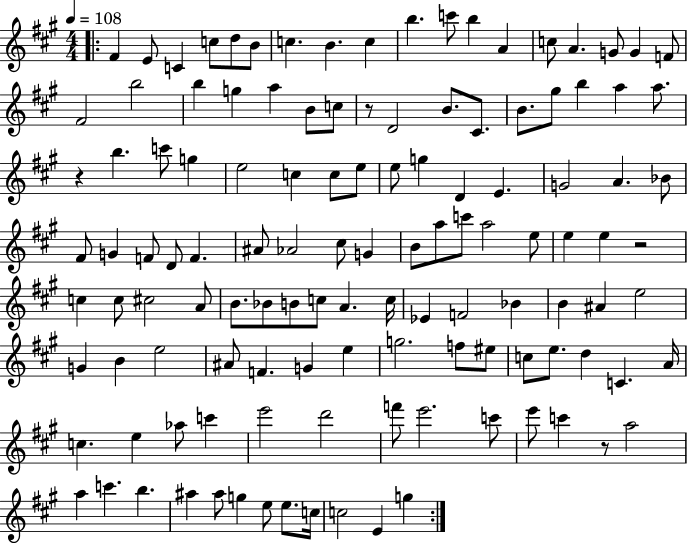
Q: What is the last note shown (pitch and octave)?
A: G5